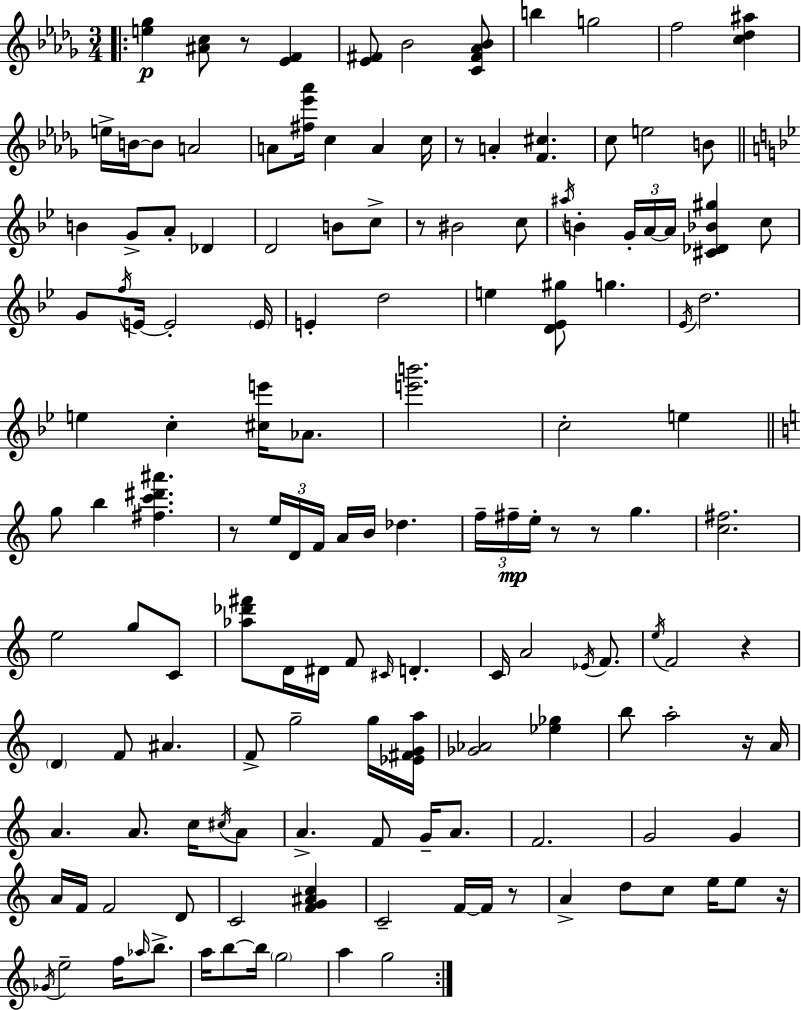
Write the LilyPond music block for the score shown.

{
  \clef treble
  \numericTimeSignature
  \time 3/4
  \key bes \minor
  \repeat volta 2 { \bar ".|:" <e'' ges''>4\p <ais' c''>8 r8 <ees' f'>4 | <ees' fis'>8 bes'2 <c' fis' aes' bes'>8 | b''4 g''2 | f''2 <c'' des'' ais''>4 | \break e''16-> b'16~ b'8 a'2 | a'8 <fis'' ees''' aes'''>16 c''4 a'4 c''16 | r8 a'4-. <f' cis''>4. | c''8 e''2 b'8 | \break \bar "||" \break \key bes \major b'4 g'8-> a'8-. des'4 | d'2 b'8 c''8-> | r8 bis'2 c''8 | \acciaccatura { ais''16 } b'4-. \tuplet 3/2 { g'16-. a'16~ a'16 } <cis' des' bes' gis''>4 c''8 | \break g'8 \acciaccatura { f''16 } e'16~ e'2-. \parenthesize e'16 | e'4-. d''2 | e''4 <d' ees' gis''>8 g''4. | \acciaccatura { ees'16 } d''2. | \break e''4 c''4-. <cis'' e'''>16 aes'8. | <e''' b'''>2. | c''2-. e''4 | \bar "||" \break \key c \major g''8 b''4 <fis'' c''' dis''' ais'''>4. | r8 \tuplet 3/2 { e''16 d'16 f'16 } a'16 b'16 des''4. | \tuplet 3/2 { f''16-- fis''16--\mp e''16-. } r8 r8 g''4. | <c'' fis''>2. | \break e''2 g''8 c'8 | <aes'' des''' fis'''>8 d'16 dis'16 f'8 \grace { cis'16 } d'4.-. | c'16 a'2 \acciaccatura { ees'16 } f'8. | \acciaccatura { e''16 } f'2 r4 | \break \parenthesize d'4 f'8 ais'4. | f'8-> g''2-- g''16 <ees' fis' g' a''>16 | <ges' aes'>2 <ees'' ges''>4 | b''8 a''2-. r16 a'16 | \break a'4. a'8. c''16 \acciaccatura { cis''16 } a'8 | a'4.-> f'8 g'16-- a'8. | f'2. | g'2 g'4 | \break a'16 f'16 f'2 d'8 | c'2 <f' g' ais' c''>4 | c'2-- f'16~ f'16 r8 | a'4-> d''8 c''8 e''16 e''8 r16 | \break \acciaccatura { ges'16 } e''2-- f''16 \grace { aes''16 } b''8.-> | a''16 b''8~ b''16 \parenthesize g''2 | a''4 g''2 | }
}